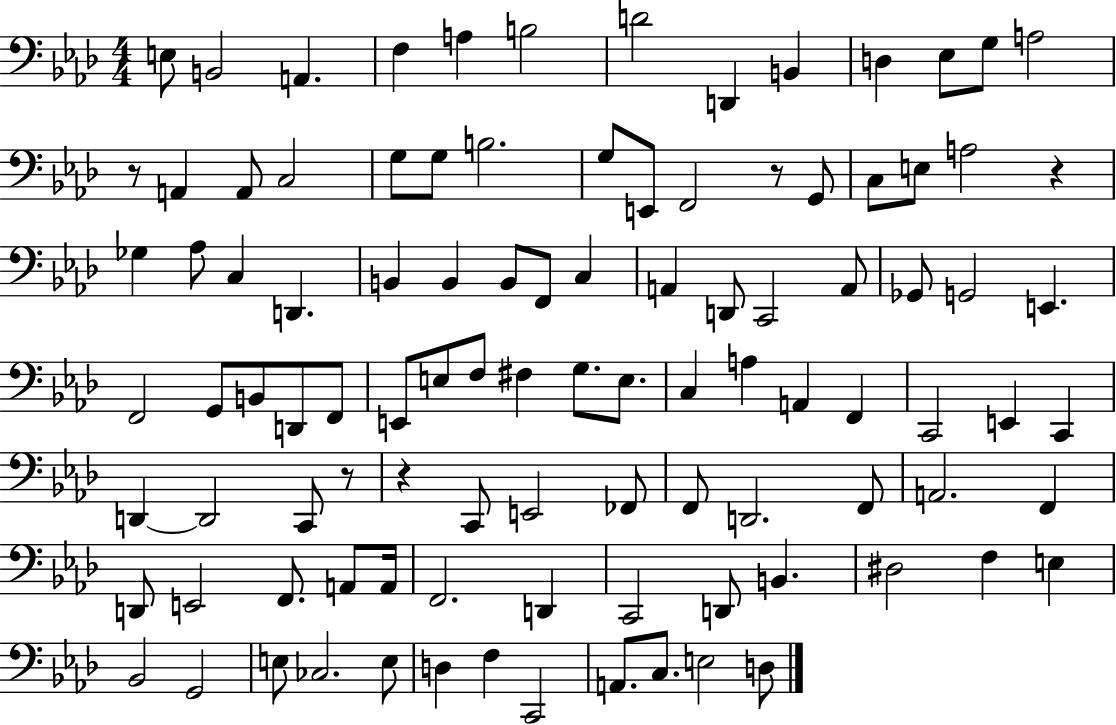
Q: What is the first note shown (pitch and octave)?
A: E3